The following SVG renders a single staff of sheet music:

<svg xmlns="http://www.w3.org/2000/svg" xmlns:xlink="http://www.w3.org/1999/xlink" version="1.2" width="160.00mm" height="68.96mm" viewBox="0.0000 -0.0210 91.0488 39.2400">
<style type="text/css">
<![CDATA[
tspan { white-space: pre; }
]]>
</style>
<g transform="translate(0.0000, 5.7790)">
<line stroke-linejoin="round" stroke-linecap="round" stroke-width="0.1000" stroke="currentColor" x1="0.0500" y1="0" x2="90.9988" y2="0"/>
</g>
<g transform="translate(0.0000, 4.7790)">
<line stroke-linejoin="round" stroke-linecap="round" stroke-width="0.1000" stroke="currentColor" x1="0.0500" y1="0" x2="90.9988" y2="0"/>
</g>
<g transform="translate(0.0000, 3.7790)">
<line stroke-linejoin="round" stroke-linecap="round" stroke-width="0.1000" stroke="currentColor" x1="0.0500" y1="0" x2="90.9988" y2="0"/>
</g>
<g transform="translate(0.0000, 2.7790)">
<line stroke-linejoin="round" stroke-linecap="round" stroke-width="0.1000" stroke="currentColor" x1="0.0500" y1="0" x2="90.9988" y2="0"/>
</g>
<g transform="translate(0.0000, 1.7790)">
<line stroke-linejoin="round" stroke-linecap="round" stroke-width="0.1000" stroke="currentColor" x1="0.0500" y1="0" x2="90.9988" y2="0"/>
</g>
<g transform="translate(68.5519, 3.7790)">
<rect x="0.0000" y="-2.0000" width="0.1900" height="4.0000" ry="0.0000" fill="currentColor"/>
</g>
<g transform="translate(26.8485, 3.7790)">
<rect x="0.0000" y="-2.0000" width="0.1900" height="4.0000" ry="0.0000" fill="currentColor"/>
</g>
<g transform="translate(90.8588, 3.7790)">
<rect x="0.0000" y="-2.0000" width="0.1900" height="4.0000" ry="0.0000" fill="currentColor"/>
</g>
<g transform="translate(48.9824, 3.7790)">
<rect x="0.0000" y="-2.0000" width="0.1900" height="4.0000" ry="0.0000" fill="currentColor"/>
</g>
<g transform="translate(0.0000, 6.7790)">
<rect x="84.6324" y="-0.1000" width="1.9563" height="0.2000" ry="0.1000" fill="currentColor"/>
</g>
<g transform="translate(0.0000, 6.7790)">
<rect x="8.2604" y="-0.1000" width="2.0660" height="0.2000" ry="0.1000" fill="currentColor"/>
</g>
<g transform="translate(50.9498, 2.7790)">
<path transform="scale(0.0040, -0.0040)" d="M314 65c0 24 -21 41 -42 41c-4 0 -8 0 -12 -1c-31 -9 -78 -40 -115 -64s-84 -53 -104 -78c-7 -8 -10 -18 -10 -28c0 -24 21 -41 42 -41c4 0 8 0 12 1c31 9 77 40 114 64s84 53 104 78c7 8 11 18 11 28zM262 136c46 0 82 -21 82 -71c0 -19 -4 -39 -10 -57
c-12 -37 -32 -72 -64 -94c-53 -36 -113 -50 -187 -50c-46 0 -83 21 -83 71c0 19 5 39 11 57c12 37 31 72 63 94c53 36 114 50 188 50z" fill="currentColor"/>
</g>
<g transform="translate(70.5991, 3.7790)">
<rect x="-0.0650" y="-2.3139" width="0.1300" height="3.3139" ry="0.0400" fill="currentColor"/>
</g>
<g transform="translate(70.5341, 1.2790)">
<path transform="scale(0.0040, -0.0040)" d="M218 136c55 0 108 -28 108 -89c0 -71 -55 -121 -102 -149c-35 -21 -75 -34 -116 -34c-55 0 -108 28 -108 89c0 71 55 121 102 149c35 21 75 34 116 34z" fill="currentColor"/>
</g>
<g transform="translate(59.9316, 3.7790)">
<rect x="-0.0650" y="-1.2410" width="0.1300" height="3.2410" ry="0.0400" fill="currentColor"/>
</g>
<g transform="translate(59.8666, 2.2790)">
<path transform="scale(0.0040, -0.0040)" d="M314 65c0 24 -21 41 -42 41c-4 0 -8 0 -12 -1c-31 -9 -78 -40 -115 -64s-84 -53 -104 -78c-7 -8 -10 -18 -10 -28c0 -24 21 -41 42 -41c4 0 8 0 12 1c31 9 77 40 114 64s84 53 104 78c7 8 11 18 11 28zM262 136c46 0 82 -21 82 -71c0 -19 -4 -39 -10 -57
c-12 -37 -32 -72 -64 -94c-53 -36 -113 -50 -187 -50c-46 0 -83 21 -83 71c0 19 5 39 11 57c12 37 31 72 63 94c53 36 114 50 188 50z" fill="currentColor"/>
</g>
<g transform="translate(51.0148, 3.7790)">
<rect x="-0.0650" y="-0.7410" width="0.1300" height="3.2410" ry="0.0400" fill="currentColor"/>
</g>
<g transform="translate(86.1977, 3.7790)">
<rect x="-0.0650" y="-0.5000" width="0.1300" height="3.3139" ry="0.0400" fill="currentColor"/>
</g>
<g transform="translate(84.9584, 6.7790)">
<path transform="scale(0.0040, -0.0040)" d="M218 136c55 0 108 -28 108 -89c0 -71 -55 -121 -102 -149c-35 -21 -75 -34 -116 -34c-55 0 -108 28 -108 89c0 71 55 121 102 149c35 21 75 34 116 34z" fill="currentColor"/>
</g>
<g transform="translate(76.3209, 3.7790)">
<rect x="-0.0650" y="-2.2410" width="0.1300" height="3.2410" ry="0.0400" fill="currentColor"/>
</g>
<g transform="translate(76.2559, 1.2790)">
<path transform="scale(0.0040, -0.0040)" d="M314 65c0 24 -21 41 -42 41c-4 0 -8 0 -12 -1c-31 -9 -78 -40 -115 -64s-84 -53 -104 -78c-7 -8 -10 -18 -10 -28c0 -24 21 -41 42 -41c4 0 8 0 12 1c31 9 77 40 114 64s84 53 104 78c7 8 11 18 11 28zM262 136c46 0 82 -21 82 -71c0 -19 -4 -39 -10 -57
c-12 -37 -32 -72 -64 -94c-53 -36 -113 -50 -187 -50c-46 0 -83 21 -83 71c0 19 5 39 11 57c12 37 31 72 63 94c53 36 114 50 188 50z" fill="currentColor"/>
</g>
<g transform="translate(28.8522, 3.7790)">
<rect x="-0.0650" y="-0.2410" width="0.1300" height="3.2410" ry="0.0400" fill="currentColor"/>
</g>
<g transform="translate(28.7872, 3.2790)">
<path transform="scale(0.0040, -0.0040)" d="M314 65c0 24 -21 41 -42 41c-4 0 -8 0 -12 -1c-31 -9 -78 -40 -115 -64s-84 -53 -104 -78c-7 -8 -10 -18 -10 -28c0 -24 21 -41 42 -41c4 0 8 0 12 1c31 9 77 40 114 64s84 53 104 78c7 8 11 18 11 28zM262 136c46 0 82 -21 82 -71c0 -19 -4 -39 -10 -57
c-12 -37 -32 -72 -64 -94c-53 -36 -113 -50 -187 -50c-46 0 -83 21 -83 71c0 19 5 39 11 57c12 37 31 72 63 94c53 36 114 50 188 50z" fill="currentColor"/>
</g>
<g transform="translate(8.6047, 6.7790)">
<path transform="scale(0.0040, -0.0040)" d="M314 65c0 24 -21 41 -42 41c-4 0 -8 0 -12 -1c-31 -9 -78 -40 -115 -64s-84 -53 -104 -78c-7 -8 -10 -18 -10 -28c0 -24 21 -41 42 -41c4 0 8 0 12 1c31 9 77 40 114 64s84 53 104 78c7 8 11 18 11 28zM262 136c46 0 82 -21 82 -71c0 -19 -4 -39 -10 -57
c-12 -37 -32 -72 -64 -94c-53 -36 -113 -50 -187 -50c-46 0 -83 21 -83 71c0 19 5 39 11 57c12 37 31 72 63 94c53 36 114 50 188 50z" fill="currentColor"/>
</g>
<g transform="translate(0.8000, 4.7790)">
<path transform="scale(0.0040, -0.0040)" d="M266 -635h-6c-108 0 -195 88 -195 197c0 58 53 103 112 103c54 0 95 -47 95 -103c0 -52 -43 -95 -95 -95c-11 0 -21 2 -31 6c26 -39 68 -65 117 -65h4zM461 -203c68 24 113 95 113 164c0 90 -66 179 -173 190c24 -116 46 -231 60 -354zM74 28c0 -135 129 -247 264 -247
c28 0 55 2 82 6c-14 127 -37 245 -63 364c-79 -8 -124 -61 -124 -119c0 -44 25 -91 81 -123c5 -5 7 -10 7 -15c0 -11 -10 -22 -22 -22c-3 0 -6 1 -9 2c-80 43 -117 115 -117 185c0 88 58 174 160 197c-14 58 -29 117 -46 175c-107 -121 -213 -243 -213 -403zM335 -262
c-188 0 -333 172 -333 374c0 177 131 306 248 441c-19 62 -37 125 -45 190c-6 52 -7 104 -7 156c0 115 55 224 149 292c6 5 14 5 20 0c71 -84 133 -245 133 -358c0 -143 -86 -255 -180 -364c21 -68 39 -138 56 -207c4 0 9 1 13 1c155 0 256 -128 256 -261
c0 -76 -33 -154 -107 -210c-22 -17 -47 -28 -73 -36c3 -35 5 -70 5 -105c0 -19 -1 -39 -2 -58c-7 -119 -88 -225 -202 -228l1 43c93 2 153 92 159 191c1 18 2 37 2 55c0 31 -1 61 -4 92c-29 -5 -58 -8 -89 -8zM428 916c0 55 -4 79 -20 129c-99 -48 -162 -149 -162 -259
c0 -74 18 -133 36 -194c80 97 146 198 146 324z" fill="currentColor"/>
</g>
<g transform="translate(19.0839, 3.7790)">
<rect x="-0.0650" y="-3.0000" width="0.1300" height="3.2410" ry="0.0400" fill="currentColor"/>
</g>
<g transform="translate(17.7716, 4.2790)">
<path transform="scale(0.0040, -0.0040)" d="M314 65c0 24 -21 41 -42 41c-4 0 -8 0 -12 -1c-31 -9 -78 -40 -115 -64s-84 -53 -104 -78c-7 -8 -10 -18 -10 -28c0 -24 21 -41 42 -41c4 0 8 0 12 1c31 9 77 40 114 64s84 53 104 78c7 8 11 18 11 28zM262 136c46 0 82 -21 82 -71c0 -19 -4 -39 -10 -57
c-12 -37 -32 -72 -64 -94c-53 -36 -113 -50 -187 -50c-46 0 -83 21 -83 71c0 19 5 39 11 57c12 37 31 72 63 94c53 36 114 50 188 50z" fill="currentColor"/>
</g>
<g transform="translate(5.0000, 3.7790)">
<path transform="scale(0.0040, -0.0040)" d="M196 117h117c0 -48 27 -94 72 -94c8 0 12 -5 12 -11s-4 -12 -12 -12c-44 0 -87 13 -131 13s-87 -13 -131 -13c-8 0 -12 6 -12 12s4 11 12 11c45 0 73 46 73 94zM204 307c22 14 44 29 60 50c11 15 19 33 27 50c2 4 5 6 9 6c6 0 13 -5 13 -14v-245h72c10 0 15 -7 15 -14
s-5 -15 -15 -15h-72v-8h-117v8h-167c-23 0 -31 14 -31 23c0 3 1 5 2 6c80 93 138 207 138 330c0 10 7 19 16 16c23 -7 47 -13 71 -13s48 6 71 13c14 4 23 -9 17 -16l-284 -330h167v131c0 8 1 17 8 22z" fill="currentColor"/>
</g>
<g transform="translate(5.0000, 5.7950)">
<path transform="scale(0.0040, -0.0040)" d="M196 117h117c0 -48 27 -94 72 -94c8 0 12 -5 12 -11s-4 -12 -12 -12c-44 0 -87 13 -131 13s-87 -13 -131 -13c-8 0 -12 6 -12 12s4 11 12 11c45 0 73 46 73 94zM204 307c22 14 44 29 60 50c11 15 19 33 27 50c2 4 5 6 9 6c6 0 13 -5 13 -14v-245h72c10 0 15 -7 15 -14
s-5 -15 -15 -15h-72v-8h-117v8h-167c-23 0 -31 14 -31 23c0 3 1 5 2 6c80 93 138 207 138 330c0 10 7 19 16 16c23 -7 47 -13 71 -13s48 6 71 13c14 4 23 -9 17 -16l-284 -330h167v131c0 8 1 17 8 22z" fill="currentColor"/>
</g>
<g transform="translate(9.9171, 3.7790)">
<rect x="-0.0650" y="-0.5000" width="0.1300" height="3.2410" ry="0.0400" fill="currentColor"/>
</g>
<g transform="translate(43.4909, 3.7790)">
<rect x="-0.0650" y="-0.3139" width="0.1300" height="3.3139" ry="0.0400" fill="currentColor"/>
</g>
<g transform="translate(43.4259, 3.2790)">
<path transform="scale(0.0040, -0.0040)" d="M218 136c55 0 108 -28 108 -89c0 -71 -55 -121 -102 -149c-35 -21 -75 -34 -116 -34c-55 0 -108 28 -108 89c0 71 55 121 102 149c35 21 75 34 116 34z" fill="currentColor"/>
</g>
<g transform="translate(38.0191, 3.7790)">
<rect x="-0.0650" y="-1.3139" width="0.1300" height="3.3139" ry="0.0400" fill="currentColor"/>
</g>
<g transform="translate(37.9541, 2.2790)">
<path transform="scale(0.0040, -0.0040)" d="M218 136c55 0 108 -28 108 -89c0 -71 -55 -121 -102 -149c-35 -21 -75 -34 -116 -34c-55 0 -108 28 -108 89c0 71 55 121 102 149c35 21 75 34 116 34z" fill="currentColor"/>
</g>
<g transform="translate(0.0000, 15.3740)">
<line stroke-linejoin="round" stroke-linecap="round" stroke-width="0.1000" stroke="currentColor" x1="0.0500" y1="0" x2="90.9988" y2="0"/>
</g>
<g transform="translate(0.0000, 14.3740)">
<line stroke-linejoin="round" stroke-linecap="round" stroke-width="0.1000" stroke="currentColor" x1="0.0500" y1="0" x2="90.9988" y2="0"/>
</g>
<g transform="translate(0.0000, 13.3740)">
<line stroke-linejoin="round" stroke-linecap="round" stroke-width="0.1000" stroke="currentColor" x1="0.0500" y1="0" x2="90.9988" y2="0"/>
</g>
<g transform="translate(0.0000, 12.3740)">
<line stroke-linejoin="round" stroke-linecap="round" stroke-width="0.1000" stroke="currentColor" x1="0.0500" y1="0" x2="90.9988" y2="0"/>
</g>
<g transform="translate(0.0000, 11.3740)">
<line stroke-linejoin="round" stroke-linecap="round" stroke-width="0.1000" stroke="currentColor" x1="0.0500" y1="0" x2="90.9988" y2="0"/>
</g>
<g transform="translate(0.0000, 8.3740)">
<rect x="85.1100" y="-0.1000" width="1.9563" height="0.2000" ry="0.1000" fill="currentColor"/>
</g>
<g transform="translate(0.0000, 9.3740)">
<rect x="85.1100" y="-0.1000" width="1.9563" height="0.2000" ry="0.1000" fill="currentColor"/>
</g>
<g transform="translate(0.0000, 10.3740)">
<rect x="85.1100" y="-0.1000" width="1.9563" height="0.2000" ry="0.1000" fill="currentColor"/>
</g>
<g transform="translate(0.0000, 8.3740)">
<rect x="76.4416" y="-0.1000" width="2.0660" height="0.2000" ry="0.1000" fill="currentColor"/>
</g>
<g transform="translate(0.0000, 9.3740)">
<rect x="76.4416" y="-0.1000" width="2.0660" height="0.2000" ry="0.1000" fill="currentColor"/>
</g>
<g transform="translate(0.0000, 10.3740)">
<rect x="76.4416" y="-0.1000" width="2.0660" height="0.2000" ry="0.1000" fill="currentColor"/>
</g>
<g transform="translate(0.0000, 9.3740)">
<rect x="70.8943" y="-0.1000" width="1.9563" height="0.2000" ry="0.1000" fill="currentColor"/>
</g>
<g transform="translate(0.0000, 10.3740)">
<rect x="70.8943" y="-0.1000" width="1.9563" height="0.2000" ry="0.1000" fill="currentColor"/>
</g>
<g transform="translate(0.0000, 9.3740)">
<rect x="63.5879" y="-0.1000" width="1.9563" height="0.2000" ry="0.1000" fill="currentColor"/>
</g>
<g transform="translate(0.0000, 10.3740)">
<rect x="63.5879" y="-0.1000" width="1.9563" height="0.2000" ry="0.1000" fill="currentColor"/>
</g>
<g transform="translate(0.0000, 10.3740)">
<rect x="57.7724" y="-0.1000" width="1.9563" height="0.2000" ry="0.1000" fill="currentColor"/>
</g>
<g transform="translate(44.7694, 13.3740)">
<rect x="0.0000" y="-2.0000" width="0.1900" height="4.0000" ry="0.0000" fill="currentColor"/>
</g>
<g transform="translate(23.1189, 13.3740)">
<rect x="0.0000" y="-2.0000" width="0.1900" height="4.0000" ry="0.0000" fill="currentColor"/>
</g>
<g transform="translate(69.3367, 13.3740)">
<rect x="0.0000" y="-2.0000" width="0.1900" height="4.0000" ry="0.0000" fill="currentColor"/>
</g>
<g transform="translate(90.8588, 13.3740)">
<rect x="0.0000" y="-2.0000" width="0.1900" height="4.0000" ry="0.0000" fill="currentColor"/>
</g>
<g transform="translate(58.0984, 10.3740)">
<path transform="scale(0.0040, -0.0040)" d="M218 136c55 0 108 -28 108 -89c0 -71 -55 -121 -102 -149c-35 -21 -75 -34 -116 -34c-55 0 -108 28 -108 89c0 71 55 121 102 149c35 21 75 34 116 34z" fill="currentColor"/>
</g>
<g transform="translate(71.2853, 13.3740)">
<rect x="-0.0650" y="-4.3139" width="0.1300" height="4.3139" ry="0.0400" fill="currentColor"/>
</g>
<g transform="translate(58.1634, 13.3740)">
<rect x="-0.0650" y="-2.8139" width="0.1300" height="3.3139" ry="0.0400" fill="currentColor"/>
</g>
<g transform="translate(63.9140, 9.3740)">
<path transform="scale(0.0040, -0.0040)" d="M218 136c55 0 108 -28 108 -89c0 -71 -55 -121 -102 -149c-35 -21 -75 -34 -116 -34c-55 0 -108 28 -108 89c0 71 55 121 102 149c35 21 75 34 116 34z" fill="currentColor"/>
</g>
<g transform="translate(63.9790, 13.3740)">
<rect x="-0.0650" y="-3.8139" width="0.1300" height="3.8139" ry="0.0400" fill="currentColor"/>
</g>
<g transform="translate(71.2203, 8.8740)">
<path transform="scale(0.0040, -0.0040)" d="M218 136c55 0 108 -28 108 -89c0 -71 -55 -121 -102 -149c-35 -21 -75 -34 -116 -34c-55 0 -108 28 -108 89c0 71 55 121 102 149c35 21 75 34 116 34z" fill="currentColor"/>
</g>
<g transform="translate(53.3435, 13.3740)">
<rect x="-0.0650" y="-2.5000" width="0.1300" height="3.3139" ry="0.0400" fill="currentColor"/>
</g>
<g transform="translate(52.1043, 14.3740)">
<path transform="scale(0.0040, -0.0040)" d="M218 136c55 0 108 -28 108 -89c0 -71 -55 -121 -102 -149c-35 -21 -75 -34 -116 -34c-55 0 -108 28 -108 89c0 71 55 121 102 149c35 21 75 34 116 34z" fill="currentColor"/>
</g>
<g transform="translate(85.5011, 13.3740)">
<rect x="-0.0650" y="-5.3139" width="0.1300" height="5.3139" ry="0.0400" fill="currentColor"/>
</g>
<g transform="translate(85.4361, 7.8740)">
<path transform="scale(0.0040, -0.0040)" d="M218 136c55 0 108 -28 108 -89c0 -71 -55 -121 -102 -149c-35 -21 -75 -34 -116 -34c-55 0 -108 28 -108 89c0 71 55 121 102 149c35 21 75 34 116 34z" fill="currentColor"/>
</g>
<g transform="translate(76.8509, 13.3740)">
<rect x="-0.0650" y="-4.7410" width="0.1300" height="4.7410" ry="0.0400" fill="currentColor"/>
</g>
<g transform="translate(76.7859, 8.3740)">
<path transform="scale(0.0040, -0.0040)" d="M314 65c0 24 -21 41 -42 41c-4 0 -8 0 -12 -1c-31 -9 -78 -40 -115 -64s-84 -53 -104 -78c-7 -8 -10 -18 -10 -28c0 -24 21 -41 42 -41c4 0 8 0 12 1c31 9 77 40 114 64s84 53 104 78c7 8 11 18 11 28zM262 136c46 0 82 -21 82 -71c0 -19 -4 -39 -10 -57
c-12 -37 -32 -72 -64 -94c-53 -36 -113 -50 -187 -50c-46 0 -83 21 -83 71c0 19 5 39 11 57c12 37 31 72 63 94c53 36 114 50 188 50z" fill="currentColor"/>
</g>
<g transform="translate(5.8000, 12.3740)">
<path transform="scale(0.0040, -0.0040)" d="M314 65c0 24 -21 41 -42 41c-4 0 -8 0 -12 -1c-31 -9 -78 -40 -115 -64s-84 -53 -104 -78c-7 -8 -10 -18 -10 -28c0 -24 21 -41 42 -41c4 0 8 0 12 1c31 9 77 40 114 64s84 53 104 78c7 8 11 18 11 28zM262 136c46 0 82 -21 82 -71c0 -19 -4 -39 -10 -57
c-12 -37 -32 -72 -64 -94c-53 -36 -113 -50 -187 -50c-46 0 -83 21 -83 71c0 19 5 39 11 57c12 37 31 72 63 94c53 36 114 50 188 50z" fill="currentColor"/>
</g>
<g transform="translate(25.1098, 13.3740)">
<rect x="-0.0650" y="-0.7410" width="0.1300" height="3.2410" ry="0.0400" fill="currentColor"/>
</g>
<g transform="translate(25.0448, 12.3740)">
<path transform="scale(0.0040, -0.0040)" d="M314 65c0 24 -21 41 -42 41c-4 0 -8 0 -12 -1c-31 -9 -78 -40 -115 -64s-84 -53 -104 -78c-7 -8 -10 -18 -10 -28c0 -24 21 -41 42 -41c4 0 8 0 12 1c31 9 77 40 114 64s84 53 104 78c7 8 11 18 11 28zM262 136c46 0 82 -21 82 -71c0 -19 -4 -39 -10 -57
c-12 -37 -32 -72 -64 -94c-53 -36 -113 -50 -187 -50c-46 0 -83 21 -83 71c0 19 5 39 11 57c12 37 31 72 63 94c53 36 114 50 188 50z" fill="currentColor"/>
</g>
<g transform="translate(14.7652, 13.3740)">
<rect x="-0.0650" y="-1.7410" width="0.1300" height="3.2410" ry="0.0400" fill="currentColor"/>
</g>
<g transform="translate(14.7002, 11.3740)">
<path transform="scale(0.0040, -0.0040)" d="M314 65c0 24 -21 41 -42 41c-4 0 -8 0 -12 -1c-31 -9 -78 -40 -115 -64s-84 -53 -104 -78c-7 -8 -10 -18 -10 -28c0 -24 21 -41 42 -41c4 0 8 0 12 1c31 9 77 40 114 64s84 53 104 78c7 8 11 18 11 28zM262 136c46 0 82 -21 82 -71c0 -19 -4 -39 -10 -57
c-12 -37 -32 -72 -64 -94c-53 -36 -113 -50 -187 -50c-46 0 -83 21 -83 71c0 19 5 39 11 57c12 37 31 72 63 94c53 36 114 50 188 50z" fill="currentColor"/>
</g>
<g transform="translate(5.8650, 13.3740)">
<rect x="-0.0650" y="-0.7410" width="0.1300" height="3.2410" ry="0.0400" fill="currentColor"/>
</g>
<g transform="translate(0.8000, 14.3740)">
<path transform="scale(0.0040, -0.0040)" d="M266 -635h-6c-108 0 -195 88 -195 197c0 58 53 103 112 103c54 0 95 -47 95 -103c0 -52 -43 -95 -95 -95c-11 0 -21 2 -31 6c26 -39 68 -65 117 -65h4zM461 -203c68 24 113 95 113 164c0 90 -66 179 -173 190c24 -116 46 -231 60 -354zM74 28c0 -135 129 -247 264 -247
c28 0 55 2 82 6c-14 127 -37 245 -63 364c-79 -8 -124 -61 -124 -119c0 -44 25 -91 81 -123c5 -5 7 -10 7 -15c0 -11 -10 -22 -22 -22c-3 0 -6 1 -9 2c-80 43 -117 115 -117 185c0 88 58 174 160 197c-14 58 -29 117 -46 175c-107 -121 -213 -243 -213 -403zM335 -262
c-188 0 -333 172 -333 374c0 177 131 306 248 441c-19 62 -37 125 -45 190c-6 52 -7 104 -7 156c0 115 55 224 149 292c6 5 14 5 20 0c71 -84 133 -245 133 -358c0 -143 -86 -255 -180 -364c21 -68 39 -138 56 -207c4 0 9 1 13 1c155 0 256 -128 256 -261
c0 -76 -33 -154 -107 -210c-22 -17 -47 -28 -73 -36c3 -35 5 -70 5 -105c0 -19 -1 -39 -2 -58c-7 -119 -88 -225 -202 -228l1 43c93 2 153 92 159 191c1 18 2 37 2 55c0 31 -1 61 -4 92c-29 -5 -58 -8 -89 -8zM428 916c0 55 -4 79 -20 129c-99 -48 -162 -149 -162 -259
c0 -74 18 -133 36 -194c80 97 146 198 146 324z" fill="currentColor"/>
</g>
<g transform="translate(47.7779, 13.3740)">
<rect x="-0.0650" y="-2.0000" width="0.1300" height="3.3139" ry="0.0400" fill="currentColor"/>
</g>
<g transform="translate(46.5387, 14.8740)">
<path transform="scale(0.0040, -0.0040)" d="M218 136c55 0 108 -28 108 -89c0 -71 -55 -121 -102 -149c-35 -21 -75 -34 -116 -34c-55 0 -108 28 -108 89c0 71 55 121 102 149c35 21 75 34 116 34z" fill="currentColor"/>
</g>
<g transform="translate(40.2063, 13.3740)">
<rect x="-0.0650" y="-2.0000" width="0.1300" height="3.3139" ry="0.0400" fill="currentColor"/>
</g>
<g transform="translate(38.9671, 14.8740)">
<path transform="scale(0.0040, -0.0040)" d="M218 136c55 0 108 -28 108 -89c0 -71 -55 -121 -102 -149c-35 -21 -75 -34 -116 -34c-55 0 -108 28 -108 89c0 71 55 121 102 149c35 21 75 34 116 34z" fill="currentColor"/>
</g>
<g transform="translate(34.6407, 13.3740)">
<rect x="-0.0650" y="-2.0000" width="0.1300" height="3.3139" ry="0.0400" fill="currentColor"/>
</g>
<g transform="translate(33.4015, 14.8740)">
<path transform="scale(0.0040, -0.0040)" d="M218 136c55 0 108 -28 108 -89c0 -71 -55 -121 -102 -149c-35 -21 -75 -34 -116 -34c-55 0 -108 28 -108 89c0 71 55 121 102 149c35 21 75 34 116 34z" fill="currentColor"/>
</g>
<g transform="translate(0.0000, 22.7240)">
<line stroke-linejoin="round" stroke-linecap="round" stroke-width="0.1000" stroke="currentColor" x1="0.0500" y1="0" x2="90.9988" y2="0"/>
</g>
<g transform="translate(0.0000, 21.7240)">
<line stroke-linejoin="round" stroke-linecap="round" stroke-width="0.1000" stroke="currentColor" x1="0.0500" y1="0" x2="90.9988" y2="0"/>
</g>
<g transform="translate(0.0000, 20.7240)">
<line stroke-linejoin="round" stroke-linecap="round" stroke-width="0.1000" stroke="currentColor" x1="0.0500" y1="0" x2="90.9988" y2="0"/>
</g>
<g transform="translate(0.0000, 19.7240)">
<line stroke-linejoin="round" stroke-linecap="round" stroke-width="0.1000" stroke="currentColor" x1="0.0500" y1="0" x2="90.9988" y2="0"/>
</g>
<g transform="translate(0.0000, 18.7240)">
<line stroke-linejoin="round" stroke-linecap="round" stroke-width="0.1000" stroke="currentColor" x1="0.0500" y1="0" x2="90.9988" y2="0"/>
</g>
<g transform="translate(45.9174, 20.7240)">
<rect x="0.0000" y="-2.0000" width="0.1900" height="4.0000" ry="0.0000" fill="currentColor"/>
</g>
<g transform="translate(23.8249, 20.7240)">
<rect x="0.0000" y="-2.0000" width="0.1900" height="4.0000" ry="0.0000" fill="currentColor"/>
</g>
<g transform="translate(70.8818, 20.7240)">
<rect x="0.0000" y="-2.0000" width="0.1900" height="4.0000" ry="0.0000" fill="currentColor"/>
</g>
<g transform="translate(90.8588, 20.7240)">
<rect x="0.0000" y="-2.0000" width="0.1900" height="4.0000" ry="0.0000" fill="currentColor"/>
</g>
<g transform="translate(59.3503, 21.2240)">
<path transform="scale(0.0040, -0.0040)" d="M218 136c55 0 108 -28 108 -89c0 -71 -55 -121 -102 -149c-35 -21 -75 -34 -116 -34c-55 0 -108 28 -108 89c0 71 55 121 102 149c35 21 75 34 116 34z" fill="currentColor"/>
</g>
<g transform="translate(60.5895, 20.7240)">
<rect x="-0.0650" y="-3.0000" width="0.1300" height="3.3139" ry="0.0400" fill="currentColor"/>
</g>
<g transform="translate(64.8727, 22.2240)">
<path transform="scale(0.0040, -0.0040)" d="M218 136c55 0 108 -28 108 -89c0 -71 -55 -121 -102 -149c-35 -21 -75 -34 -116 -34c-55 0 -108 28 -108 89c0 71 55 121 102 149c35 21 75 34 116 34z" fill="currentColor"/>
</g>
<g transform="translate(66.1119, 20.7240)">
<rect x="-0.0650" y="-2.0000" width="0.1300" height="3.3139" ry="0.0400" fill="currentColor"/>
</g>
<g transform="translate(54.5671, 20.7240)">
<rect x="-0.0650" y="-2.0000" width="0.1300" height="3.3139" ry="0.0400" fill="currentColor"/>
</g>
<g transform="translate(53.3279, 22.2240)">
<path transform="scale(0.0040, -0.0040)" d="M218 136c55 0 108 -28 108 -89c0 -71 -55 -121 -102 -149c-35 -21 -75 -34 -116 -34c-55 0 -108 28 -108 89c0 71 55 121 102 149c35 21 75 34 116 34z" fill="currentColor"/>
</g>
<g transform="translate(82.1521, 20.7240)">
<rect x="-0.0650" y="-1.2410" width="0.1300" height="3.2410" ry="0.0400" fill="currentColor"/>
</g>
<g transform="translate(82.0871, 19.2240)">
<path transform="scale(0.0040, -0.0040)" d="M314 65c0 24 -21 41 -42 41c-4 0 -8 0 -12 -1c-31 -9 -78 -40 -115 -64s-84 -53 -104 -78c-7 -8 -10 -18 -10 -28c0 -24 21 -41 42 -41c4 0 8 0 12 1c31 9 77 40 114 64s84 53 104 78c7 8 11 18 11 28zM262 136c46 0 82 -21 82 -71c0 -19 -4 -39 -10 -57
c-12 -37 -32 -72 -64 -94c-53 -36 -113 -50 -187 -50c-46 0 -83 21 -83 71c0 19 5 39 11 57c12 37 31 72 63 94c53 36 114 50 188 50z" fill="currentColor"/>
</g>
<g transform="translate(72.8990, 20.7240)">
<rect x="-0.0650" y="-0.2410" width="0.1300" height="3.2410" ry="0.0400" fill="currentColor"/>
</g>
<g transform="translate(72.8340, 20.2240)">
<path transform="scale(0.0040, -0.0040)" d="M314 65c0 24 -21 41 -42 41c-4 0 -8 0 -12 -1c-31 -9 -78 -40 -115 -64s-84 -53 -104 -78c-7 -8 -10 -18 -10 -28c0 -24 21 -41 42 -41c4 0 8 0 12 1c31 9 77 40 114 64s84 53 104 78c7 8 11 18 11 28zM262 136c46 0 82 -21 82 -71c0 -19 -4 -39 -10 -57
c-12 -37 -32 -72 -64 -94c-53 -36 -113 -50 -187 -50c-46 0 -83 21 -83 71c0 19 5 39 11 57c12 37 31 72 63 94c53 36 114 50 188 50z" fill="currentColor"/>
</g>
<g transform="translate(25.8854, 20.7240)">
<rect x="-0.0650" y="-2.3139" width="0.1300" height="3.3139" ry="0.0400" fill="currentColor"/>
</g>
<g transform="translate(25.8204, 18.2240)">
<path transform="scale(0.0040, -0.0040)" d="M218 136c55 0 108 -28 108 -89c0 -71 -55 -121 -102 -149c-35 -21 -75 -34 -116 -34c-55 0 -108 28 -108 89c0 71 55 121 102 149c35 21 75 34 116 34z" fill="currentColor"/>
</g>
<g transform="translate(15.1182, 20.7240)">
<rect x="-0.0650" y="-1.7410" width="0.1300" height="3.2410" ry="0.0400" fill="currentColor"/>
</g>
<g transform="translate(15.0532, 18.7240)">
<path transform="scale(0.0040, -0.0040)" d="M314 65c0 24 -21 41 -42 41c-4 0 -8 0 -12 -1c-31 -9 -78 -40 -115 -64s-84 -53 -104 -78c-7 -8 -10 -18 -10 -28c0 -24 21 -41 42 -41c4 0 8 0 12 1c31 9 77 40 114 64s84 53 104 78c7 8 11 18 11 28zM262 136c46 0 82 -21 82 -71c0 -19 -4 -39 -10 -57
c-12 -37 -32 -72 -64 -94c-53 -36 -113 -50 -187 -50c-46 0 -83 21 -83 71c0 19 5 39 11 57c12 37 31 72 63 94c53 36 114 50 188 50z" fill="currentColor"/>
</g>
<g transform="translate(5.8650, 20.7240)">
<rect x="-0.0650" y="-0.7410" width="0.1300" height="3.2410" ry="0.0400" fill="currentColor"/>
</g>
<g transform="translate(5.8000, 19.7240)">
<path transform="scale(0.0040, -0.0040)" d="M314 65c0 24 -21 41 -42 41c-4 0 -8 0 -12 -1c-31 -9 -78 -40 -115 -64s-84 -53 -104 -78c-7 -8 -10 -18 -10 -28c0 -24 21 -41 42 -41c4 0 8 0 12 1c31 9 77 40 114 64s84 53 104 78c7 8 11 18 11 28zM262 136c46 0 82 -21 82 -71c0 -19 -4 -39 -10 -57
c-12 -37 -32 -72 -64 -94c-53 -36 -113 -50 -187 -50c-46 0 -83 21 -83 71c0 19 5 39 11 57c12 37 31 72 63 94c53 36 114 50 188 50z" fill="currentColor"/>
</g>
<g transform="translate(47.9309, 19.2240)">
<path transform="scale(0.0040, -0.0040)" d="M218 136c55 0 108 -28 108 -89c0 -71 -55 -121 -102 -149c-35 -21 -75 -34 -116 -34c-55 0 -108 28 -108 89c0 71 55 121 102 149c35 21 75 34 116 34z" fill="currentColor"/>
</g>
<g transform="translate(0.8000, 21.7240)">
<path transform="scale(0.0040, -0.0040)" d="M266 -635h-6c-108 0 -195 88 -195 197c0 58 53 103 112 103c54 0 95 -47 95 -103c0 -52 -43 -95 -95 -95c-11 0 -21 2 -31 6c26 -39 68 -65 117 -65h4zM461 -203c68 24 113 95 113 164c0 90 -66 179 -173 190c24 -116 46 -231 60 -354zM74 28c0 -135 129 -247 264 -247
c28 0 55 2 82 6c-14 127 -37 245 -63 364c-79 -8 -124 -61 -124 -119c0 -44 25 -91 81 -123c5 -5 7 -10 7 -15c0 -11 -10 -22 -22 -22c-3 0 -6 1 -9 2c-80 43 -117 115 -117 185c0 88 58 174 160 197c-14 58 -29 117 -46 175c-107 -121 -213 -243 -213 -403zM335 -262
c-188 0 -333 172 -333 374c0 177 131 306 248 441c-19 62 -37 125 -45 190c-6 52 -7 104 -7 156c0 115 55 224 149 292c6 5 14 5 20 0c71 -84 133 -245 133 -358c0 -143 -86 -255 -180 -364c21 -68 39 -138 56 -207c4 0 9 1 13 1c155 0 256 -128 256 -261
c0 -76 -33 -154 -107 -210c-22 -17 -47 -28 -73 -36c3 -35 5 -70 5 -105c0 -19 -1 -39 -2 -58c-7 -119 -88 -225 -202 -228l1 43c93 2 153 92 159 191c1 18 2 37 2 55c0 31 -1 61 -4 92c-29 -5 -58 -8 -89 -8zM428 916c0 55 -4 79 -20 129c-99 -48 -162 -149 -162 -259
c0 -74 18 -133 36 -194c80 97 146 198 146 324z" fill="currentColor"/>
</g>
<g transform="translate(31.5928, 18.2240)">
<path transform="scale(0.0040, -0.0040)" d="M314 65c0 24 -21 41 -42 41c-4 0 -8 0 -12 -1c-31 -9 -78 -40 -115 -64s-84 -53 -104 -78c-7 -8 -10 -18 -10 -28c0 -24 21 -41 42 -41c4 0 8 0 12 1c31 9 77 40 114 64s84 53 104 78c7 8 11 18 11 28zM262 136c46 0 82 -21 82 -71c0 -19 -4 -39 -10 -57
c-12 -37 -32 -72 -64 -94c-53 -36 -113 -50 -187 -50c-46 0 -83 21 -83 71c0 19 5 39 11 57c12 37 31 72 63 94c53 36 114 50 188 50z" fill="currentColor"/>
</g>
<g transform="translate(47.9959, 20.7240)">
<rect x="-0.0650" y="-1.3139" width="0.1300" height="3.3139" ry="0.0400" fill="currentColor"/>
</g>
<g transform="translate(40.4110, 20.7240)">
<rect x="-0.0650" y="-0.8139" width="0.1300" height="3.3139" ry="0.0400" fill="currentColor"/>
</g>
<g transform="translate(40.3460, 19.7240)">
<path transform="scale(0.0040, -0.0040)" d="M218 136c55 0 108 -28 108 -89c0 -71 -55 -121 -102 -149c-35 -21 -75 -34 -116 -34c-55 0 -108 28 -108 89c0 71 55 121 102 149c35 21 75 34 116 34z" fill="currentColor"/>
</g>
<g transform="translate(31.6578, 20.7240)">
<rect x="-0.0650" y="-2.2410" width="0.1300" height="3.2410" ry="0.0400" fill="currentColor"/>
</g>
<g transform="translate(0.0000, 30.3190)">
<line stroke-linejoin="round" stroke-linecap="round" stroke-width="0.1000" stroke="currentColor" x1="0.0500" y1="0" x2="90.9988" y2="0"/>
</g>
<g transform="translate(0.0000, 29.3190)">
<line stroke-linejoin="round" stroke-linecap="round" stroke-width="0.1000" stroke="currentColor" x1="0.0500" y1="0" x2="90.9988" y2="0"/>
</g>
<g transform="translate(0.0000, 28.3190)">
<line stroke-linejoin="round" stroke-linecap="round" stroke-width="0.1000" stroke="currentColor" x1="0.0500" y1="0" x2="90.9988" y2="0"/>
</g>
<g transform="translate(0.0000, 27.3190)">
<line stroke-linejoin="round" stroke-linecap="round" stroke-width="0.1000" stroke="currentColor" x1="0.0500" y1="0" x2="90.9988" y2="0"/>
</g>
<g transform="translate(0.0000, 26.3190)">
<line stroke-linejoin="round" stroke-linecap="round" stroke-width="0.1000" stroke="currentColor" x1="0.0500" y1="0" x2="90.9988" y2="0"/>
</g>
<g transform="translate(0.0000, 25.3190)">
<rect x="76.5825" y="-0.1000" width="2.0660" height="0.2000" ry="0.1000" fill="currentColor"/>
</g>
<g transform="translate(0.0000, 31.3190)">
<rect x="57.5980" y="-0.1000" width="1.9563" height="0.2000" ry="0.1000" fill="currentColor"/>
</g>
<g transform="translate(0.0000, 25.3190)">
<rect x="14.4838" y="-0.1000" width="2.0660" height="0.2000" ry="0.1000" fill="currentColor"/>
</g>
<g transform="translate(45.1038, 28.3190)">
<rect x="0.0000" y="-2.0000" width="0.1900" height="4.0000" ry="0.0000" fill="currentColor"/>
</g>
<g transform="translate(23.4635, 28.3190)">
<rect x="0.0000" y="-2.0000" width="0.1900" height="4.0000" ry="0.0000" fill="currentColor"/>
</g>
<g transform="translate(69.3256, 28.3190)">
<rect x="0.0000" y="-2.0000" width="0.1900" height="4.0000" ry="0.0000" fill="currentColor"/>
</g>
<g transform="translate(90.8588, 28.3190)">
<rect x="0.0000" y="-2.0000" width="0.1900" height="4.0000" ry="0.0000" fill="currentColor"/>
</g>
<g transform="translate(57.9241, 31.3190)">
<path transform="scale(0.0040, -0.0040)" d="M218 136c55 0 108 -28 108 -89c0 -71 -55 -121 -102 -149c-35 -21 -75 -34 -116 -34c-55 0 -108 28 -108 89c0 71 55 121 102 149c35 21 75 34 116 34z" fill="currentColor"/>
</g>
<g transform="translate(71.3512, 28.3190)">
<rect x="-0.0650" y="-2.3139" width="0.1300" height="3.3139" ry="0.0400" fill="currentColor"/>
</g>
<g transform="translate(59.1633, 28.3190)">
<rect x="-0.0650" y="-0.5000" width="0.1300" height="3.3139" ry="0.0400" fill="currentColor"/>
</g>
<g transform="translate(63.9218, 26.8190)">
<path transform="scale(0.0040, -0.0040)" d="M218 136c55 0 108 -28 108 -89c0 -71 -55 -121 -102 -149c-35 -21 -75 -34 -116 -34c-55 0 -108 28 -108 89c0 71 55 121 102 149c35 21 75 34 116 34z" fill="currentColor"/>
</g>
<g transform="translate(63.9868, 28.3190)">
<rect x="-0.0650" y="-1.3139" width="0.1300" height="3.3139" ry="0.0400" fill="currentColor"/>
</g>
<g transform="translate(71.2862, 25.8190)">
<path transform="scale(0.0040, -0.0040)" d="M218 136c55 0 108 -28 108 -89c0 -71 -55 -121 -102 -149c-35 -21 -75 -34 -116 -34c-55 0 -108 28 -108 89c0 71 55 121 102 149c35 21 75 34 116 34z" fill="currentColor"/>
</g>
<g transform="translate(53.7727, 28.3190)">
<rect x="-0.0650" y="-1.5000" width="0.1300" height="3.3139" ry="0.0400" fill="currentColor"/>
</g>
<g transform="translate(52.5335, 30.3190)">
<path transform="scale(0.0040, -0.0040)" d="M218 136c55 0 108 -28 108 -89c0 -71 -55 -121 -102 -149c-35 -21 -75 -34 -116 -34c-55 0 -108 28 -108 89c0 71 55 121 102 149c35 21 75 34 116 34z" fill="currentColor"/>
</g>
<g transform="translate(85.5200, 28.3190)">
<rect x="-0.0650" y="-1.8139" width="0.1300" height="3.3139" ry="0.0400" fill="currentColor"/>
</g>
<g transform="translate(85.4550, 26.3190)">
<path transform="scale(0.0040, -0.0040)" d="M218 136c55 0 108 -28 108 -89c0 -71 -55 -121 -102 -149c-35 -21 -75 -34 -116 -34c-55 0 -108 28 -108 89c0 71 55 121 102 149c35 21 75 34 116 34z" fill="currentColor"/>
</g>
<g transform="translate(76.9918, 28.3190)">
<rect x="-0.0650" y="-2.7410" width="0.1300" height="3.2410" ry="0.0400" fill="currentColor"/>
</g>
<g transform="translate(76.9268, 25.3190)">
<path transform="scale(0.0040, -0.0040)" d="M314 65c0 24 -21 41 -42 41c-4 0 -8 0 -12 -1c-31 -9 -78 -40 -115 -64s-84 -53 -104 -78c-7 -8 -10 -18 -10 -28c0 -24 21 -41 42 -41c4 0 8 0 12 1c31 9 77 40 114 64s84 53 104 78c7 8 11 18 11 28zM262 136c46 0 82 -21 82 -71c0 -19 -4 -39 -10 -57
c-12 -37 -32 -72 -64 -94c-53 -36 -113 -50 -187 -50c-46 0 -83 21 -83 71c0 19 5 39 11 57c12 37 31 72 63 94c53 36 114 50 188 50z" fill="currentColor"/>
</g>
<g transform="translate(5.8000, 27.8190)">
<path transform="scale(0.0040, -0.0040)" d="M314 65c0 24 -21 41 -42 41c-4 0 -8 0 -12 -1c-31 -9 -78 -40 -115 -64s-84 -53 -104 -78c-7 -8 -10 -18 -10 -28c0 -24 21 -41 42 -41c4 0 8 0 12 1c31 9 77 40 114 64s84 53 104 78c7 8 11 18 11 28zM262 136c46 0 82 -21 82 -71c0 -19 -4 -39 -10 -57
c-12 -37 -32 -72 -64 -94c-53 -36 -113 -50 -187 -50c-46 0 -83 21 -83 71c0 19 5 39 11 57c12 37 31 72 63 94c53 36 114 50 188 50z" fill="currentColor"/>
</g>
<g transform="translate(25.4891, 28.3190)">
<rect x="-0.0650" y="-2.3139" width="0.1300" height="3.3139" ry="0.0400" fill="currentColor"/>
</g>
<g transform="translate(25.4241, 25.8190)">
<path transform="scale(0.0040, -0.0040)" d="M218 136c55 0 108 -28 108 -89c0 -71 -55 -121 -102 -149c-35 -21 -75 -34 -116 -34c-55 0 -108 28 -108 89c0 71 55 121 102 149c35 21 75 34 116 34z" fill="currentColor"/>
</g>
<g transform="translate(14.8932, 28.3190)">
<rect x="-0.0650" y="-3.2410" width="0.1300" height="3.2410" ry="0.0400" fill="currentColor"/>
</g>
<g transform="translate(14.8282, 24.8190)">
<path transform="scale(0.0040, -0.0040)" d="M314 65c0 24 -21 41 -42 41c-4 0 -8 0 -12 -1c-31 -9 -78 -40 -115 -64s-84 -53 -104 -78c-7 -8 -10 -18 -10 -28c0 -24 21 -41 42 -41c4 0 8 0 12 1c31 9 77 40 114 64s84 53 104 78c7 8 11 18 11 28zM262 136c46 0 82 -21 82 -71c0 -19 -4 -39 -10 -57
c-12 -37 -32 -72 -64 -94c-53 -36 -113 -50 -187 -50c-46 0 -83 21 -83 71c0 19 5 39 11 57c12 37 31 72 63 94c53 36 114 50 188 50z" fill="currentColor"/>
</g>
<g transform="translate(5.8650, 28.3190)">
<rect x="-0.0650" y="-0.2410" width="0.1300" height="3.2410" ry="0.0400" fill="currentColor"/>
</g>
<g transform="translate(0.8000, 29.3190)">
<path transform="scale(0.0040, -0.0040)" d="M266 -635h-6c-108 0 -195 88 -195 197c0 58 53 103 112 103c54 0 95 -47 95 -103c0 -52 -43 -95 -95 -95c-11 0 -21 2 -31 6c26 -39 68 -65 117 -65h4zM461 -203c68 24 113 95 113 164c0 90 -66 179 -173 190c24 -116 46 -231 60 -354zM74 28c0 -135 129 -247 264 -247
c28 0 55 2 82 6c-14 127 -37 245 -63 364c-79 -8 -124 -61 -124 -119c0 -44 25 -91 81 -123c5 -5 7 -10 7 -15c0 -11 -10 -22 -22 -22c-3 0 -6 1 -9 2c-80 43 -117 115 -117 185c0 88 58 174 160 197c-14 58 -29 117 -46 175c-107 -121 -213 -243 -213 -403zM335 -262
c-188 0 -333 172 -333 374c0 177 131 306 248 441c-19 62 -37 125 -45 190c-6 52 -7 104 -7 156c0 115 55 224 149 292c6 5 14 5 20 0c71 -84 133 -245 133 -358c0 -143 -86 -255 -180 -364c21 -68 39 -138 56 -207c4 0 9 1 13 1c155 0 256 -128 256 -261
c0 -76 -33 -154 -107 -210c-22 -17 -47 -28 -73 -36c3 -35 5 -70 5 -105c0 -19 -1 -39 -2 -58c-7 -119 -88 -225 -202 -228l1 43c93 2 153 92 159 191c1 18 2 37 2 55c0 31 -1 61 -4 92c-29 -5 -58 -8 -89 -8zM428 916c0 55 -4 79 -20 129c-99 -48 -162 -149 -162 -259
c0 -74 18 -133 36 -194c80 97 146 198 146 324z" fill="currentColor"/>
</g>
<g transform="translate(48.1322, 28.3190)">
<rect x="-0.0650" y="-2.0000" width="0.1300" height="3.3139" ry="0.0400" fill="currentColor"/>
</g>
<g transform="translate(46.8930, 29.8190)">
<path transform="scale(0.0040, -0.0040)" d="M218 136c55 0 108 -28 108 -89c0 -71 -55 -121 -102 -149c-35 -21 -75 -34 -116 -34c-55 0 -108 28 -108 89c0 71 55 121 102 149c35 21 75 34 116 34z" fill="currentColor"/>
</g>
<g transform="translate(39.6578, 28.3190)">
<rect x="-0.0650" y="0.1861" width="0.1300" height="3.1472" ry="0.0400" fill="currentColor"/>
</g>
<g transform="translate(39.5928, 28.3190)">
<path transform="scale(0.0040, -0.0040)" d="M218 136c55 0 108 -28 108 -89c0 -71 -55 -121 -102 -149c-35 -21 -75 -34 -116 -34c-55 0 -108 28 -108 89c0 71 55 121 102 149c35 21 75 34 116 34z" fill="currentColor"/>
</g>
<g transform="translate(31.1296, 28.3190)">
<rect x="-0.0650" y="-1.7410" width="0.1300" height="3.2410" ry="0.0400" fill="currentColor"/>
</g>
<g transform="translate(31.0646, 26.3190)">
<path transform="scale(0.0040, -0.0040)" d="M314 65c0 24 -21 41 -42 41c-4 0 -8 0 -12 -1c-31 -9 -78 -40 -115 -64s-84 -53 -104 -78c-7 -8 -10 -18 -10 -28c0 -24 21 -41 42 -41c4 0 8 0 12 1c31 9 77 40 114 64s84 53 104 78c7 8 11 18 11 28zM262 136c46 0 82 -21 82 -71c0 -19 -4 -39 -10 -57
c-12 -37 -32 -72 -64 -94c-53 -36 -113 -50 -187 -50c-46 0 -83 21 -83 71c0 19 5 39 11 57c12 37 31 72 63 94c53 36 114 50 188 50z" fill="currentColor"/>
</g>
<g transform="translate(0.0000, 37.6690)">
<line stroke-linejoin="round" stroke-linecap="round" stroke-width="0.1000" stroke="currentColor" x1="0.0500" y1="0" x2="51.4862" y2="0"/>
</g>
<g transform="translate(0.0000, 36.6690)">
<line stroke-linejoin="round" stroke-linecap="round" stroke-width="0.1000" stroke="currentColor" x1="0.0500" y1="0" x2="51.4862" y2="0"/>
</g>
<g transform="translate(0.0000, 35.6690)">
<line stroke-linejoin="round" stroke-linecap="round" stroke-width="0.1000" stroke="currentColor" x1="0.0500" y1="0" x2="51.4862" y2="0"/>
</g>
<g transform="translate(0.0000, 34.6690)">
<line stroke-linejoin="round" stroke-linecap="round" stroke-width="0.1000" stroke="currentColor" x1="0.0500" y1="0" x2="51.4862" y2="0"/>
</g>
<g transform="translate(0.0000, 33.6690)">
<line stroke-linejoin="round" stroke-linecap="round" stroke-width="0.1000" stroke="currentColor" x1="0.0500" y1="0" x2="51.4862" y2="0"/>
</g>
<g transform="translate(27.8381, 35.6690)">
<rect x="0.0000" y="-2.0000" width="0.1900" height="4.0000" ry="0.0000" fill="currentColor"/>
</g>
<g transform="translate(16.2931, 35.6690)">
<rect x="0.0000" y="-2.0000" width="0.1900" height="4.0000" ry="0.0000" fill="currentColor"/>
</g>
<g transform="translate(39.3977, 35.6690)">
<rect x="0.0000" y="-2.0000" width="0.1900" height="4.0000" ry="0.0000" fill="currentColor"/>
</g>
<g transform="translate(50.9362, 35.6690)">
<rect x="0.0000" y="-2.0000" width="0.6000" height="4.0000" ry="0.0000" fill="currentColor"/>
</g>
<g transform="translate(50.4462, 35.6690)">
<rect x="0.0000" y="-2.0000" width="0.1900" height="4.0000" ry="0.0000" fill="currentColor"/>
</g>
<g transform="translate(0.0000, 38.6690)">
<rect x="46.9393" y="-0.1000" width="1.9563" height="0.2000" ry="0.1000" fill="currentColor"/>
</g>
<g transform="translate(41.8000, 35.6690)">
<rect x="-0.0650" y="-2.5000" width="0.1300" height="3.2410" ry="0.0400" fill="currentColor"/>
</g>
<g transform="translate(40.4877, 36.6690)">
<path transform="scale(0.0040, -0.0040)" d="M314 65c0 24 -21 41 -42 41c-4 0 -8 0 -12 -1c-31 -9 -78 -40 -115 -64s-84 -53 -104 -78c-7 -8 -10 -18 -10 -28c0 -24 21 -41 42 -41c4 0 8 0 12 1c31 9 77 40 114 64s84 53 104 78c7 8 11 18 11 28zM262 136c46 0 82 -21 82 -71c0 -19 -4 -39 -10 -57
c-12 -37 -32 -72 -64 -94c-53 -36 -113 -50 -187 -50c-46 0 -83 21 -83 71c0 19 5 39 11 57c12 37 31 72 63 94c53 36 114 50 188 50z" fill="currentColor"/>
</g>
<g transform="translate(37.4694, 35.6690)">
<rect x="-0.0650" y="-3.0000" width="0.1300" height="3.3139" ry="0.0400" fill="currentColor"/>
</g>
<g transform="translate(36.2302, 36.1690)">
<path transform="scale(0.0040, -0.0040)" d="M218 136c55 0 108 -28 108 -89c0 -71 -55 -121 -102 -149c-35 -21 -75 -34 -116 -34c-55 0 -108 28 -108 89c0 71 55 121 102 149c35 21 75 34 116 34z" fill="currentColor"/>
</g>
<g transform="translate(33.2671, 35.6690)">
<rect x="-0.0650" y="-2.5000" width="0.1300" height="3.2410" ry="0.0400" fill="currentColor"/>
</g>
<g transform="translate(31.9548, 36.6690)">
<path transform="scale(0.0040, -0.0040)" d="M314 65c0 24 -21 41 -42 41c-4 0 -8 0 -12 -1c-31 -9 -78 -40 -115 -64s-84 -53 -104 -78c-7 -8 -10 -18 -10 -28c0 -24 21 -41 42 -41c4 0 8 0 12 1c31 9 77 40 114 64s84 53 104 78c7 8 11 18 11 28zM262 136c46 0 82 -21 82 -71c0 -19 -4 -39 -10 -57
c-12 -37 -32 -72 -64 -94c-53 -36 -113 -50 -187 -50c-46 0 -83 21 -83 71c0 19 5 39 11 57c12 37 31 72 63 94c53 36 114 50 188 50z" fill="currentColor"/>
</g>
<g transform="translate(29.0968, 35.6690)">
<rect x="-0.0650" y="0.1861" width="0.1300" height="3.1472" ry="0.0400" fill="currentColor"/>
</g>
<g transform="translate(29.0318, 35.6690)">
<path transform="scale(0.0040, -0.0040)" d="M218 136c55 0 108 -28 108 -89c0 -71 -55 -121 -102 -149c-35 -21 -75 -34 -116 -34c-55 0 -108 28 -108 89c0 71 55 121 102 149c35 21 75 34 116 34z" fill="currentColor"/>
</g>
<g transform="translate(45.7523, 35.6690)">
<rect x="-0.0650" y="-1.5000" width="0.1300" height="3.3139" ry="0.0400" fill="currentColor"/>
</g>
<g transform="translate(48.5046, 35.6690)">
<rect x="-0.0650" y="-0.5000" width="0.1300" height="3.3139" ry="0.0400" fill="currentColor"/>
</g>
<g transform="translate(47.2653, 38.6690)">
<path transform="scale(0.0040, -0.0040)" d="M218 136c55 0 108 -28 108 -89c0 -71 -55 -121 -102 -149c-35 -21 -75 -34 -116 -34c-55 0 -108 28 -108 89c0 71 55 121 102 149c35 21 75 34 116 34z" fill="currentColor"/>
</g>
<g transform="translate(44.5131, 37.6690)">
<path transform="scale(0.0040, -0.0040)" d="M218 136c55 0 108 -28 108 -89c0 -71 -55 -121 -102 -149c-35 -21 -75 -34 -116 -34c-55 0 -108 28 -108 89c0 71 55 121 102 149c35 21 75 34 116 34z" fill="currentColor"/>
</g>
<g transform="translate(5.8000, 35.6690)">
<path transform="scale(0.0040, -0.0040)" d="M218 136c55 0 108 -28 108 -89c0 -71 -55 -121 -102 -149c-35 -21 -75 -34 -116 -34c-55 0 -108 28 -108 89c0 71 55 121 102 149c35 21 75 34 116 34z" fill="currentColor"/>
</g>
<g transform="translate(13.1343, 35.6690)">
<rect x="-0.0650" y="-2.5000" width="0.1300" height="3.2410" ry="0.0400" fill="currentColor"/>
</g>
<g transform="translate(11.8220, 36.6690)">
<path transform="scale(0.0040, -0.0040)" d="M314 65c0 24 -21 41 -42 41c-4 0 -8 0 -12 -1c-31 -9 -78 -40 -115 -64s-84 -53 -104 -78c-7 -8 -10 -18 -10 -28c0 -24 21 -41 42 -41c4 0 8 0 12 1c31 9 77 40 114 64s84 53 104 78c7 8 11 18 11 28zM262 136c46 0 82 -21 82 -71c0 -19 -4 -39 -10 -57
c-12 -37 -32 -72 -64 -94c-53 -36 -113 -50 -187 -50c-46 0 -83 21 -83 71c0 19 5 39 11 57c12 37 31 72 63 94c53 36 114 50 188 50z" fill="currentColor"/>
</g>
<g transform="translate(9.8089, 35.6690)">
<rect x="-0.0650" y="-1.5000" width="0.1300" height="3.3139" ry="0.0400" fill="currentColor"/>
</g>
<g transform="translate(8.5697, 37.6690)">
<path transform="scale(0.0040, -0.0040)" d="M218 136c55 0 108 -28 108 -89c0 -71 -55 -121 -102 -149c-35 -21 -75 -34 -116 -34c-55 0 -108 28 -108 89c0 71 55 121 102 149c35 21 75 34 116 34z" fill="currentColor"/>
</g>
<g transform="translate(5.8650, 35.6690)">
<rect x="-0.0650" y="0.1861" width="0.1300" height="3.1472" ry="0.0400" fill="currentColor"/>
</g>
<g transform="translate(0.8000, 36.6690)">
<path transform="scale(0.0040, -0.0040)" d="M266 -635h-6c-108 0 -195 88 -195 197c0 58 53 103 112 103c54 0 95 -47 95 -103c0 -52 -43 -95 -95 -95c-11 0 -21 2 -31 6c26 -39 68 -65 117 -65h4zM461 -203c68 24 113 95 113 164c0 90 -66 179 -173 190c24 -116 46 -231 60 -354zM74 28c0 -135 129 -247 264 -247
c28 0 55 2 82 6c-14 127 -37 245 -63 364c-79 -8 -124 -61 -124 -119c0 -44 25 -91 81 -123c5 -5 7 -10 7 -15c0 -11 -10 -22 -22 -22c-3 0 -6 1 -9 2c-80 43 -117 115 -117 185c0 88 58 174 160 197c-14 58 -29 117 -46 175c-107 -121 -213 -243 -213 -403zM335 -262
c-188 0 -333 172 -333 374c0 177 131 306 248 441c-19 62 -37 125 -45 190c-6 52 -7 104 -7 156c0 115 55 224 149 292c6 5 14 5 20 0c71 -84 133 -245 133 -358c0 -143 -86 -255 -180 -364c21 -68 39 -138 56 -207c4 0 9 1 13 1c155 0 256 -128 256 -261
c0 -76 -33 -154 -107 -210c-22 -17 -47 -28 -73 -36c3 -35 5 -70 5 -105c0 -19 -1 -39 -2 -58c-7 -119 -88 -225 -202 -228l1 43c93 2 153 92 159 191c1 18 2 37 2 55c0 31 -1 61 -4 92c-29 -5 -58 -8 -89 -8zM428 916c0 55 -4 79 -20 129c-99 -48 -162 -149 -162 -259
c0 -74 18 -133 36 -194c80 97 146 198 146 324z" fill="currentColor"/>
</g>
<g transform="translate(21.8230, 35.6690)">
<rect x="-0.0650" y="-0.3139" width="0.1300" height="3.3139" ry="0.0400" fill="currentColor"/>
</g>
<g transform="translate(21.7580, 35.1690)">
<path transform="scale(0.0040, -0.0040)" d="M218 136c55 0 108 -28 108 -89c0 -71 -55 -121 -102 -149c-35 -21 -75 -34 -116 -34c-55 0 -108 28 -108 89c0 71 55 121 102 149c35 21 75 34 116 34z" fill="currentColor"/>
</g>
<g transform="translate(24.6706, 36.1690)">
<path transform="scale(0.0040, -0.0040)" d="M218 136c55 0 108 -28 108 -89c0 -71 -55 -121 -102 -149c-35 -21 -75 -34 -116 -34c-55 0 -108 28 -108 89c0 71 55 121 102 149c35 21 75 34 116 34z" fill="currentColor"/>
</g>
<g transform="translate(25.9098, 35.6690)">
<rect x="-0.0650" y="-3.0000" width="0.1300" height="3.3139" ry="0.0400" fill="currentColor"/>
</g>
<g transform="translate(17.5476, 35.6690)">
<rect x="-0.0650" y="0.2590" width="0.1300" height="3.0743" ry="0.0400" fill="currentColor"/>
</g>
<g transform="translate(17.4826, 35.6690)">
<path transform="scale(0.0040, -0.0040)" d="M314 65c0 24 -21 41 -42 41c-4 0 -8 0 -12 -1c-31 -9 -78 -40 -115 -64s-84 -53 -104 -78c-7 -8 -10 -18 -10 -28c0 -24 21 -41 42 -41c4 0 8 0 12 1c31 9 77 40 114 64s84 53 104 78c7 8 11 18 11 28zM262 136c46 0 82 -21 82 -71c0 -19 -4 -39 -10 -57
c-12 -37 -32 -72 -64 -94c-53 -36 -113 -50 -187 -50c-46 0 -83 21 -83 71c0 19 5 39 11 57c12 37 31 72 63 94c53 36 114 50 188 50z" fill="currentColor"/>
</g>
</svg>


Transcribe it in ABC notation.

X:1
T:
M:4/4
L:1/8
K:C
C4 A4 | c4 e2 c2 | d4 e4 | g2 g4 C2 |
d4 f4 | d4 F2 F2 | F2 G2 a2 c'2 | d'2 e'4 f'2 |
d4 f4 | g2 g4 d2 | e2 F2 A2 F2 | c4 e4 |
c4 b4 | g2 f4 B2 | F2 E2 C2 e2 | g2 a4 f2 |
B2 E2 G4 | B4 c2 A2 | B2 G4 A2 | G4 E2 C2 |]